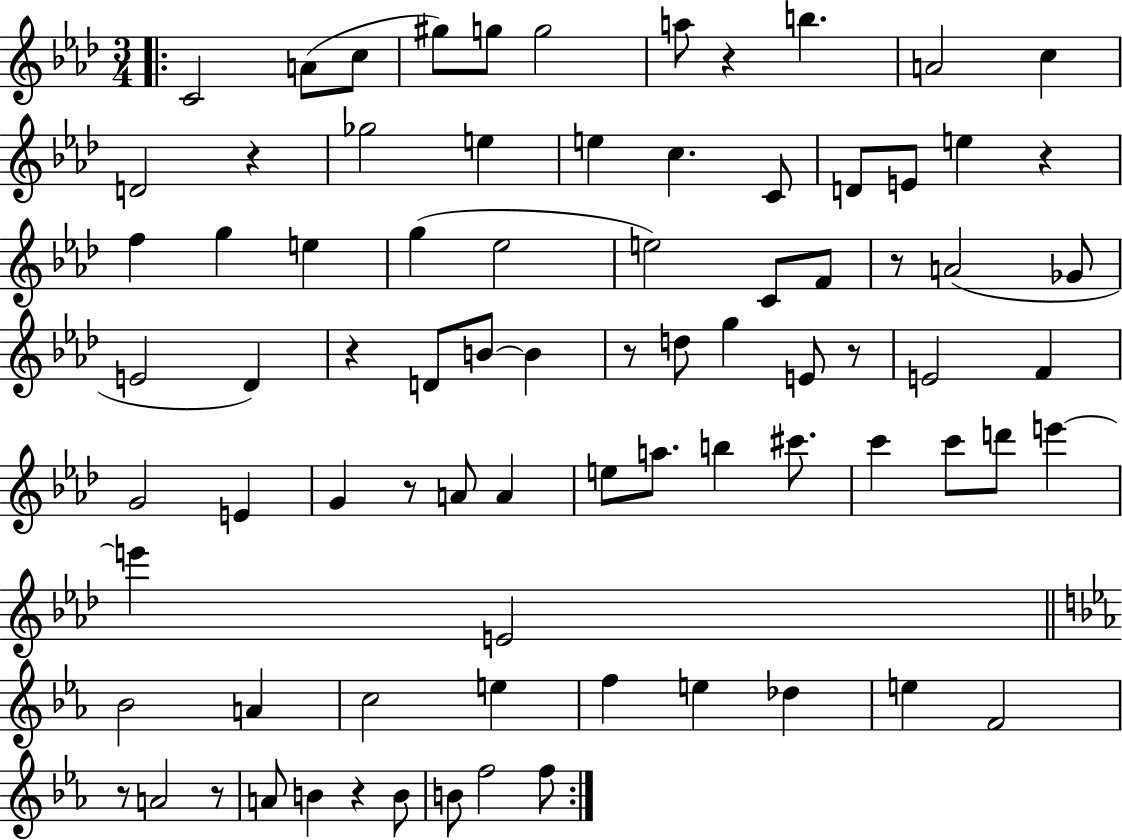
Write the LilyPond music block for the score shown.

{
  \clef treble
  \numericTimeSignature
  \time 3/4
  \key aes \major
  \repeat volta 2 { \bar ".|:" c'2 a'8( c''8 | gis''8) g''8 g''2 | a''8 r4 b''4. | a'2 c''4 | \break d'2 r4 | ges''2 e''4 | e''4 c''4. c'8 | d'8 e'8 e''4 r4 | \break f''4 g''4 e''4 | g''4( ees''2 | e''2) c'8 f'8 | r8 a'2( ges'8 | \break e'2 des'4) | r4 d'8 b'8~ b'4 | r8 d''8 g''4 e'8 r8 | e'2 f'4 | \break g'2 e'4 | g'4 r8 a'8 a'4 | e''8 a''8. b''4 cis'''8. | c'''4 c'''8 d'''8 e'''4~ | \break e'''4 e'2 | \bar "||" \break \key ees \major bes'2 a'4 | c''2 e''4 | f''4 e''4 des''4 | e''4 f'2 | \break r8 a'2 r8 | a'8 b'4 r4 b'8 | b'8 f''2 f''8 | }
}